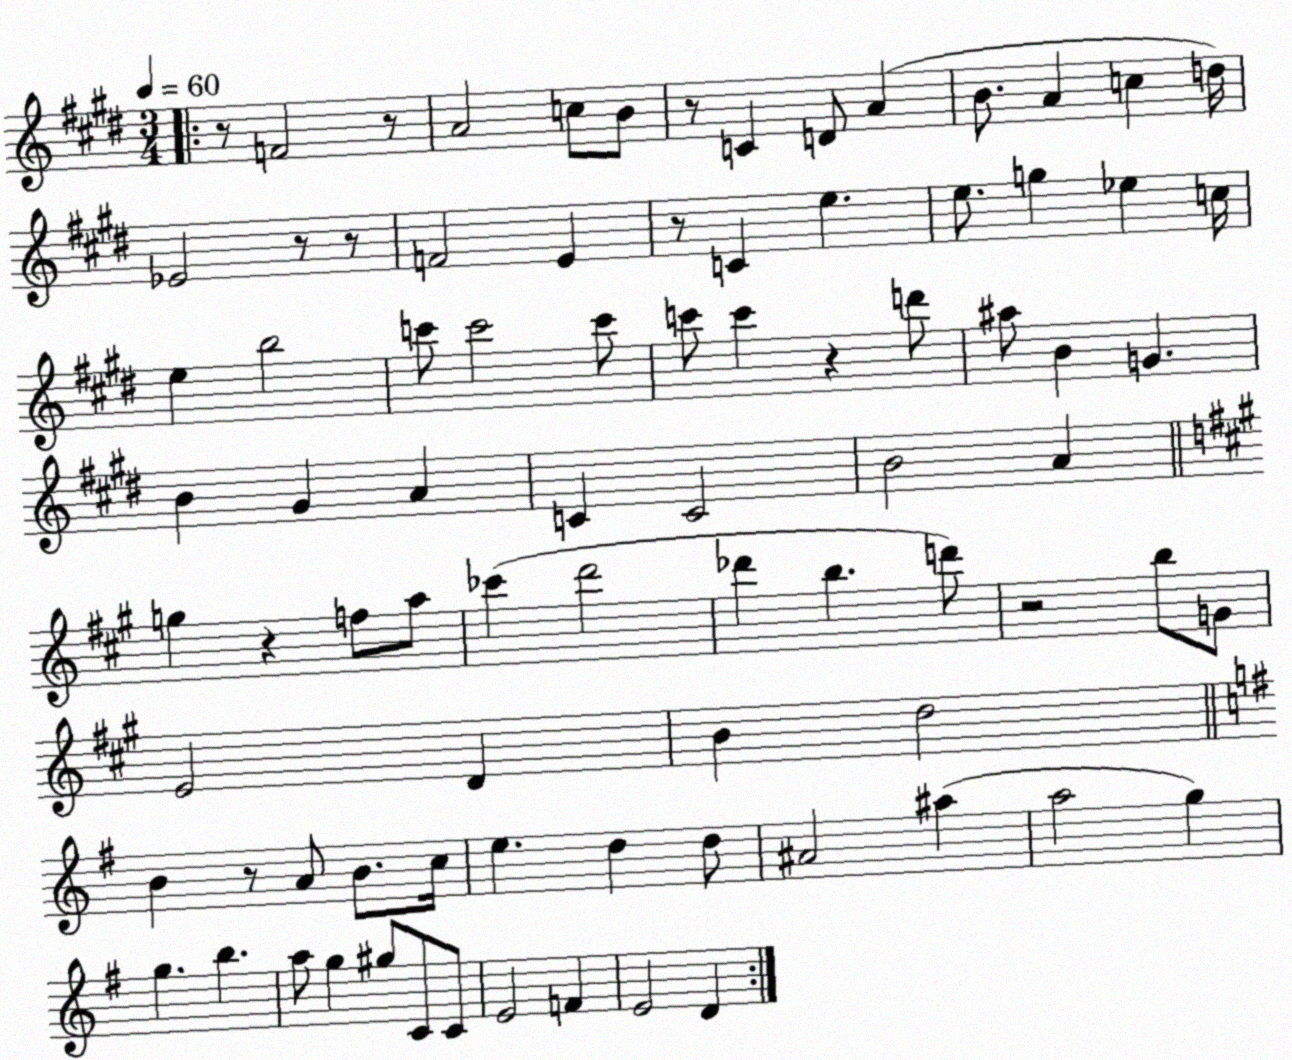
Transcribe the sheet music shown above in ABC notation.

X:1
T:
M:3/4
L:1/8
Q:1/4=60
K:E
|: z =F4 z | A4 =c B | z =C2 =D (A2 | B3/2 A2 =c2 =d/2) |
_E4 z z | =F4 E2 | z =C2 e3 | e3/2 =g2 _e2 =c/2 |
e2 b4 | =c' =c'4 =c' | =c' =c'2 z2 =d' | ^a B2 =G3 |
B2 G2 A2 | =C2 =C4 | B4 A2 ||
K:A
=g2 z2 =f a | (_c'2 d'4 | _d'2 b3 =d') | z4 b =G |
E4 D2 | B2 d4 ||
K:Em
B2 z A B3/2 c/2 | e3 d2 d | ^A4 (^a2 | a4 g2) |
g3 b3 | a g2 ^g C C | E4 =F2 | E4 D2 :|